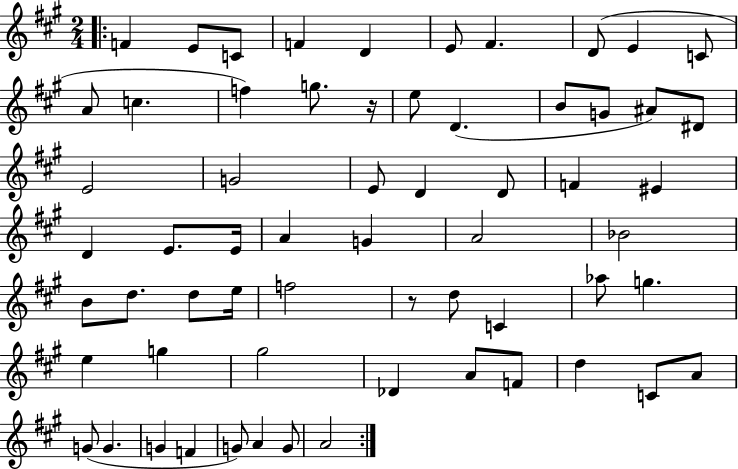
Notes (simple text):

F4/q E4/e C4/e F4/q D4/q E4/e F#4/q. D4/e E4/q C4/e A4/e C5/q. F5/q G5/e. R/s E5/e D4/q. B4/e G4/e A#4/e D#4/e E4/h G4/h E4/e D4/q D4/e F4/q E#4/q D4/q E4/e. E4/s A4/q G4/q A4/h Bb4/h B4/e D5/e. D5/e E5/s F5/h R/e D5/e C4/q Ab5/e G5/q. E5/q G5/q G#5/h Db4/q A4/e F4/e D5/q C4/e A4/e G4/e G4/q. G4/q F4/q G4/e A4/q G4/e A4/h